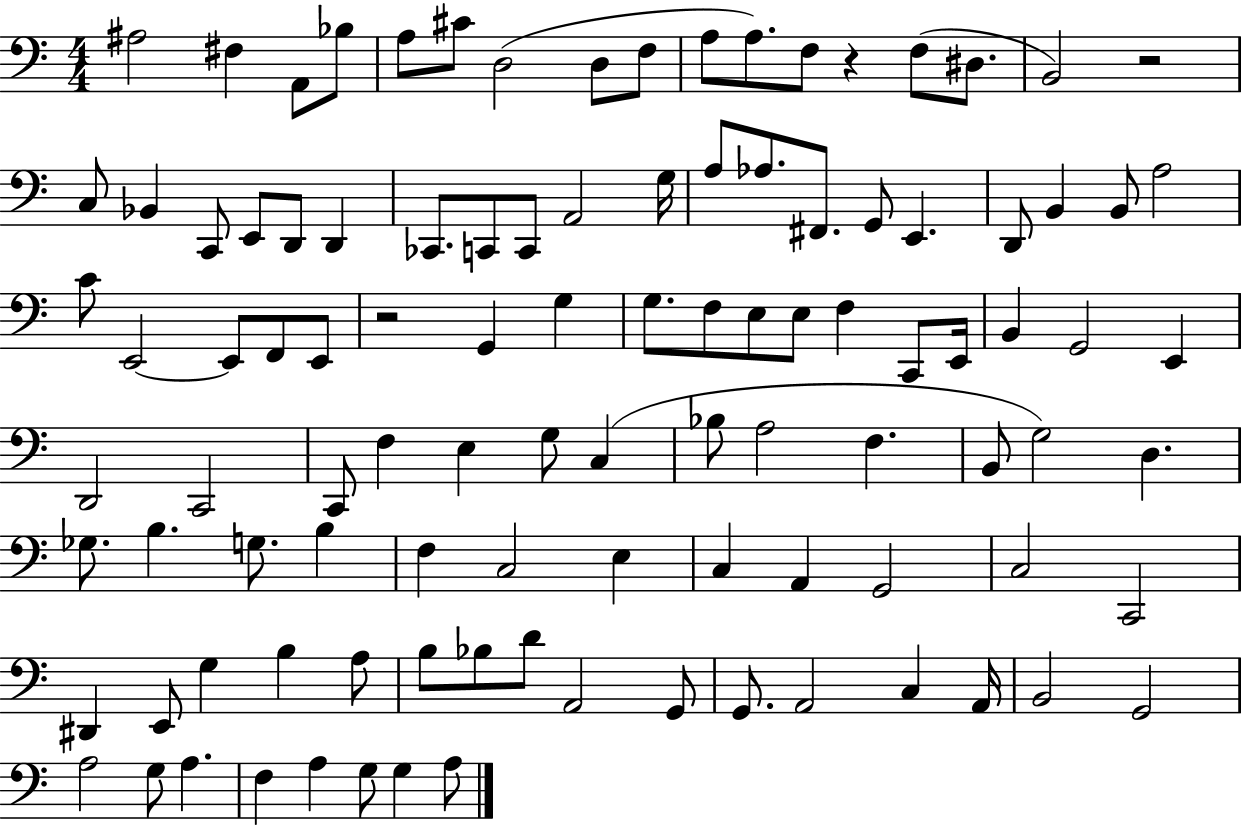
{
  \clef bass
  \numericTimeSignature
  \time 4/4
  \key c \major
  ais2 fis4 a,8 bes8 | a8 cis'8 d2( d8 f8 | a8 a8.) f8 r4 f8( dis8. | b,2) r2 | \break c8 bes,4 c,8 e,8 d,8 d,4 | ces,8. c,8 c,8 a,2 g16 | a8 aes8. fis,8. g,8 e,4. | d,8 b,4 b,8 a2 | \break c'8 e,2~ e,8 f,8 e,8 | r2 g,4 g4 | g8. f8 e8 e8 f4 c,8 e,16 | b,4 g,2 e,4 | \break d,2 c,2 | c,8 f4 e4 g8 c4( | bes8 a2 f4. | b,8 g2) d4. | \break ges8. b4. g8. b4 | f4 c2 e4 | c4 a,4 g,2 | c2 c,2 | \break dis,4 e,8 g4 b4 a8 | b8 bes8 d'8 a,2 g,8 | g,8. a,2 c4 a,16 | b,2 g,2 | \break a2 g8 a4. | f4 a4 g8 g4 a8 | \bar "|."
}